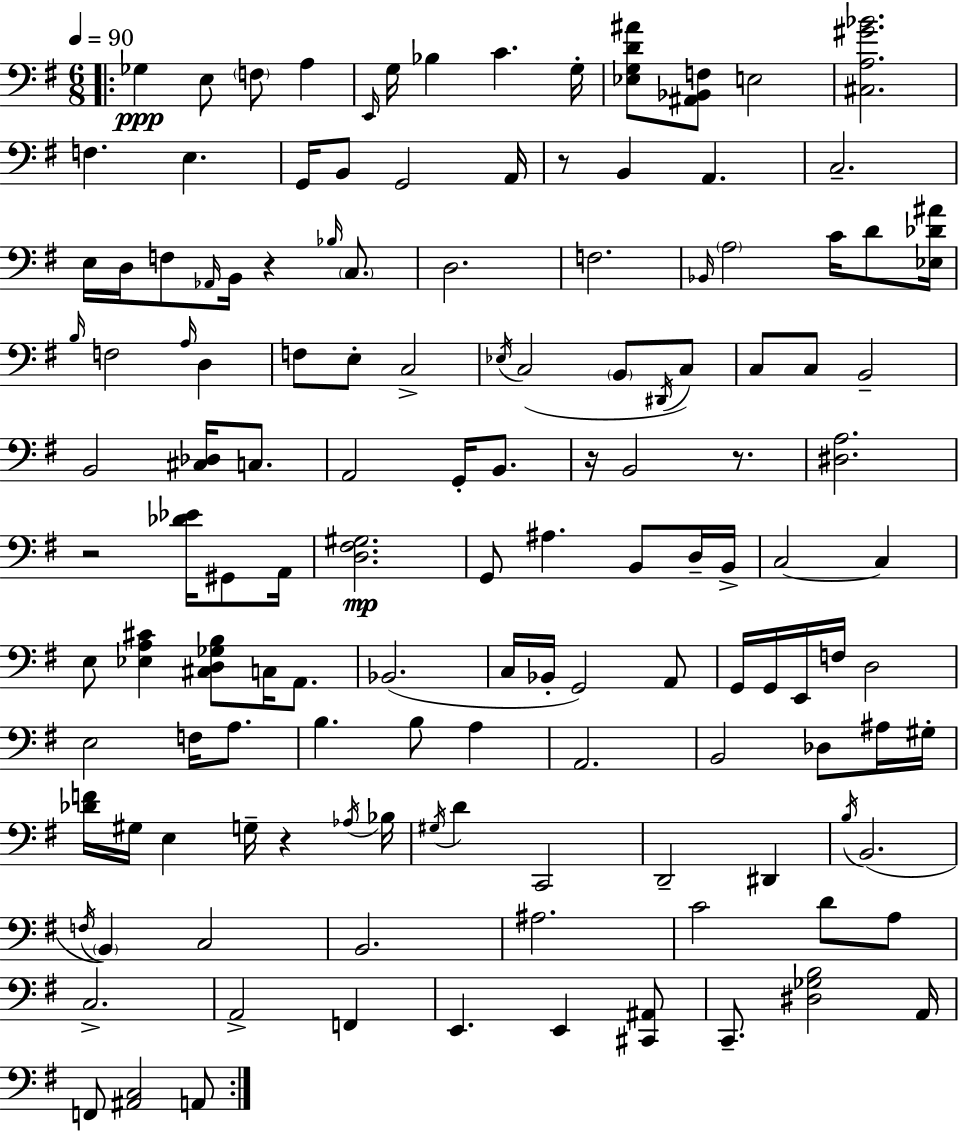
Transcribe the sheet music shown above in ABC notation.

X:1
T:
M:6/8
L:1/8
Q:1/4=90
K:Em clef=bass
|: !ppp!_G,2 E, =F, A,2 | {E,,/2} G,/2 _B,2 C3 .G,/2 | [_E,G,D^A] [^A,,_B,,=F,] =E,4 | [^C,A,^G_B]6 |
=F,3 E,3 | G,,/2 B,, G,,4 A,,/2 | z B,,2 A,,3 | !tenuto!C,6 |
E,/2 D,/2 =F, {_A,,/2} B,,/2 z2 {_B,/2} C,3/2 | D,6 | =F,6 | {_B,,/2} A,4 C/2 D [_E,_D^A]/2 |
{B,/2} =F,4 {A,/2} D,2 | =F, .E, !accent!C,4 | {/_E,/2} (C,4 B,, {/^D,,/2} C,) | C, C, !tenuto!B,,4 |
B,,4 [^C,_D,]/2 =C,3/2 | A,,4 .G,,/2 B,,3/2 | z/2 B,,4 z3/2 | [^D,A,]6 |
z4 [_D_E]/2 ^G,, A,,/2 | !mp![D,F,^G,]6 | G,, ^A,3 B,, !tenuto!D,/2 !accent!B,,/2 | C,4- C,2 |
E, [_E,A,^C]2 [^C,D,_G,B,] =C,/2 A,,3/2 | (_B,,6 | C,/2 ._B,,/2 G,,4) A,, | G,,/2 G,,/2 E,,/2 =F,/2 D,4 |
E,4 =F,/2 A,3/2 | B,3 B, A,2 | A,,6 | B,,4 _D, ^A,/2 .^G,/2 |
[_D=F]/2 ^G,/2 E,2 !tenuto!=G,/2 z2 {/_A,/2} _B,/2 | {/^G,/2} D2 C,,4 | !tenuto!D,,4 ^D,,2 | {/B,/2} (B,,6 |
{/=F,/2} B,,2) C,4 | B,,6 | ^A,6 | C4 D A, |
!accent!C,6 | !accent!A,,4 =F,,2 | E,,3 E,,2 [^C,,^A,,] | !tenuto!C,,3/2 [^D,_G,B,]4 A,,/2 |
=F,, [^A,,C,]4 =A,, :|